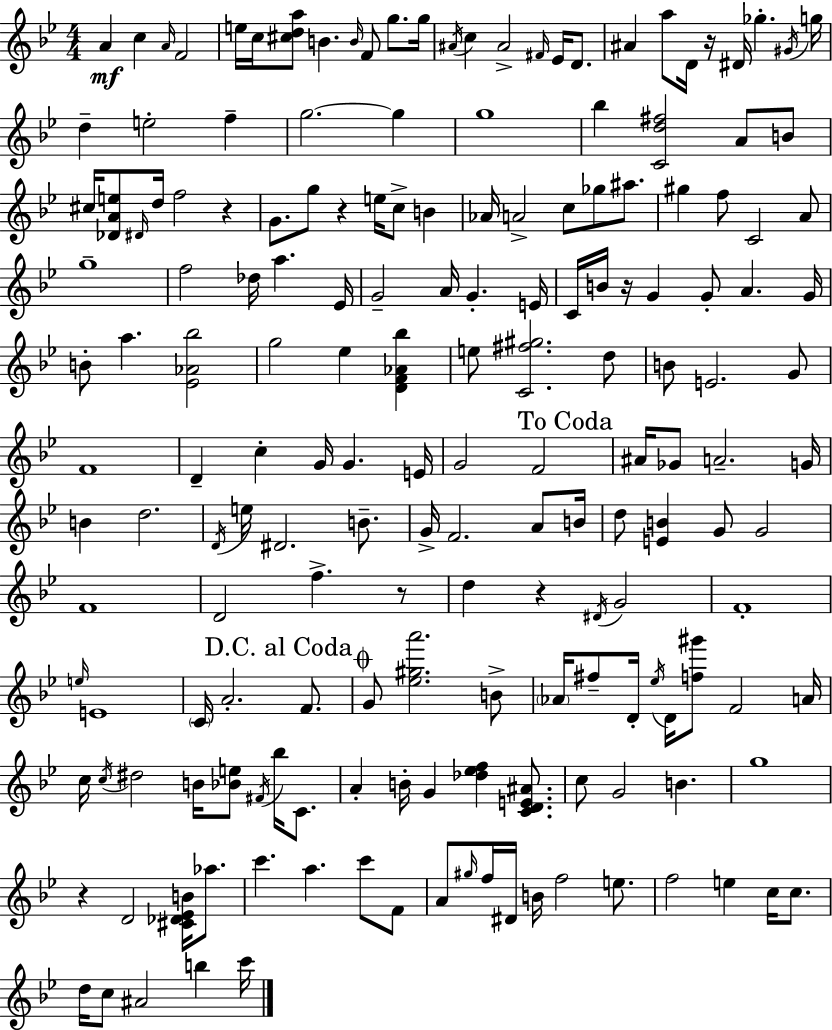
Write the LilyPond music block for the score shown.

{
  \clef treble
  \numericTimeSignature
  \time 4/4
  \key bes \major
  a'4\mf c''4 \grace { a'16 } f'2 | e''16 c''16 <cis'' d'' a''>8 b'4. \grace { b'16 } f'8 g''8. g''16 | \acciaccatura { ais'16 } c''4 ais'2-> \grace { fis'16 } ees'16 d'8. | ais'4 a''8 d'16 r16 dis'16 ges''4.-. \acciaccatura { gis'16 } g''16 | \break d''4-- e''2-. f''4-- | g''2.~ g''4 | g''1 | bes''4 <c' d'' fis''>2 a'8 b'8 | \break cis''16 <des' a' e''>8 \grace { dis'16 } d''16 f''2 r4 | g'8. g''8 r4 e''16 c''8-> b'4 | aes'16 a'2-> c''8 ges''8 ais''8. | gis''4 f''8 c'2 a'8 | \break g''1-- | f''2 des''16 a''4. ees'16 | g'2-- a'16 g'4.-. e'16 | c'16 b'16 r16 g'4 g'8-. a'4. g'16 | \break b'8-. a''4. <ees' aes' bes''>2 | g''2 ees''4 <d' f' aes' bes''>4 | e''8 <c' fis'' gis''>2. d''8 | b'8 e'2. g'8 | \break f'1 | d'4-- c''4-. g'16 g'4. e'16 | g'2 f'2 | \once \override Score.RehearsalMark.break-visibility = #begin-of-line-invisible \once \override Score.RehearsalMark.self-alignment-X = #RIGHT \mark "To Coda" ais'16 ges'8 a'2.-- g'16 | \break b'4 d''2. | \acciaccatura { d'16 } e''16 dis'2. b'8.-- | g'16-> f'2. a'8 b'16 | d''8 <e' b'>4 g'8 g'2 | \break f'1 | d'2 f''4.-> r8 | d''4 r4 \acciaccatura { dis'16 } g'2 | f'1-. | \break \grace { e''16 } e'1 | \parenthesize c'16 a'2.-. f'8. | \once \override Score.RehearsalMark.break-visibility = #begin-of-line-invisible \once \override Score.RehearsalMark.self-alignment-X = #RIGHT \mark "D.C. al Coda" <>^\markup { \musicglyph "scripts.coda" } g'8 <ees'' gis'' a'''>2. b'8-> | \parenthesize aes'16 fis''8-- d'16-. \acciaccatura { ees''16 } d'16 <f'' gis'''>8 f'2 a'16 | \break c''16 \acciaccatura { c''16 } dis''2 b'16 <bes' e''>8 \acciaccatura { fis'16 } bes''16 c'8. | a'4-. b'16-. g'4 <des'' ees'' f''>4 <c' d' e' ais'>8. | c''8 g'2 b'4. | g''1 | \break r4 d'2 <cis' des' ees' b'>16 aes''8. | c'''4. a''4. c'''8 f'8 | a'8 \grace { gis''16 } f''16 dis'16 b'16 f''2 e''8. | f''2 e''4 c''16 c''8. | \break d''16 c''8 ais'2 b''4 c'''16 | \bar "|."
}